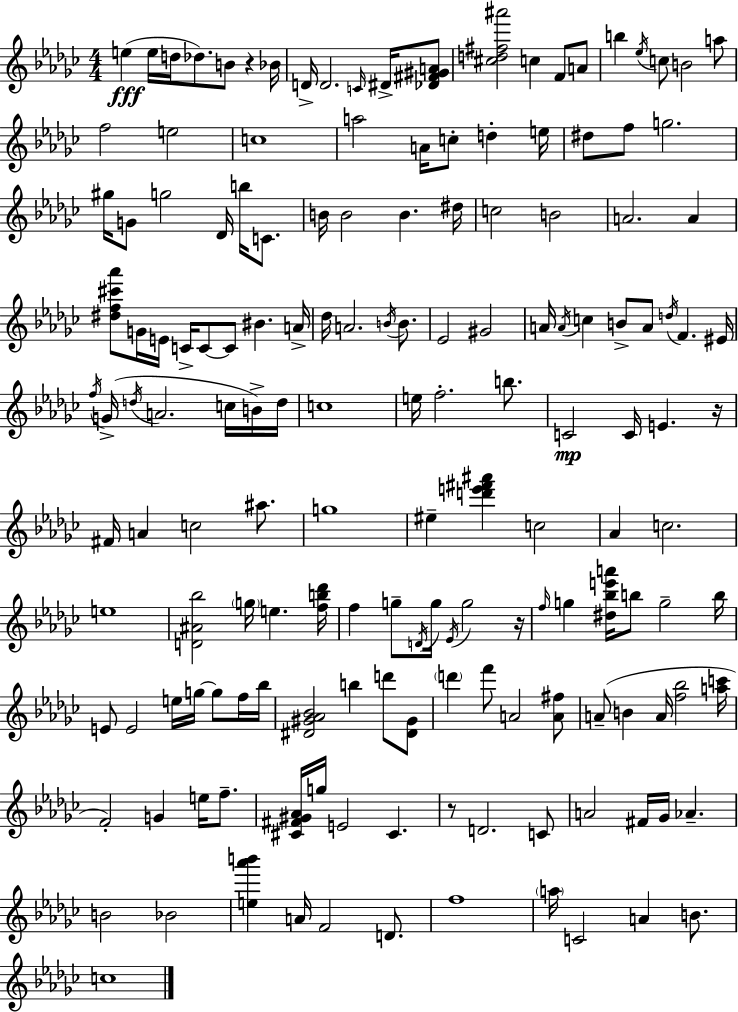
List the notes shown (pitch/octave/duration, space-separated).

E5/q E5/s D5/s Db5/e. B4/e R/q Bb4/s D4/s D4/h. {C4/s} D#4/s [Db4,F#4,G#4,A4]/e [C#5,D5,F#5,A#6]/h C5/q F4/e A4/e B5/q {Eb5/s} C5/e B4/h A5/e F5/h E5/h C5/w A5/h A4/s C5/e D5/q E5/s D#5/e F5/e G5/h. G#5/s G4/e G5/h Db4/s B5/s C4/e. B4/s B4/h B4/q. D#5/s C5/h B4/h A4/h. A4/q [D#5,F5,C#6,Ab6]/e G4/s E4/s C4/s C4/e C4/e B#4/q. A4/s Db5/s A4/h. {B4/s} B4/e. Eb4/h G#4/h A4/s {A4/s} C5/q B4/e A4/e {D5/s} F4/q. E#4/s {F5/s} G4/s {D5/s} A4/h. C5/s B4/s D5/s C5/w E5/s F5/h. B5/e. C4/h C4/s E4/q. R/s F#4/s A4/q C5/h A#5/e. G5/w E#5/q [D6,E6,F#6,A#6]/q C5/h Ab4/q C5/h. E5/w [D4,A#4,Bb5]/h G5/s E5/q. [F5,B5,Db6]/s F5/q G5/e {D4/s} G5/s {Eb4/s} G5/h R/s {F5/s} G5/q [D#5,Bb5,E6,A6]/s B5/e G5/h B5/s E4/e E4/h E5/s G5/s G5/e F5/s Bb5/s [D#4,G#4,Ab4,Bb4]/h B5/q D6/e [D#4,G#4]/e D6/q F6/e A4/h [A4,F#5]/e A4/e B4/q A4/s [F5,Bb5]/h [A5,C6]/s F4/h G4/q E5/s F5/e. [C#4,F#4,G#4,Ab4]/s G5/s E4/h C#4/q. R/e D4/h. C4/e A4/h F#4/s Gb4/s Ab4/q. B4/h Bb4/h [E5,Ab6,B6]/q A4/s F4/h D4/e. F5/w A5/s C4/h A4/q B4/e. C5/w